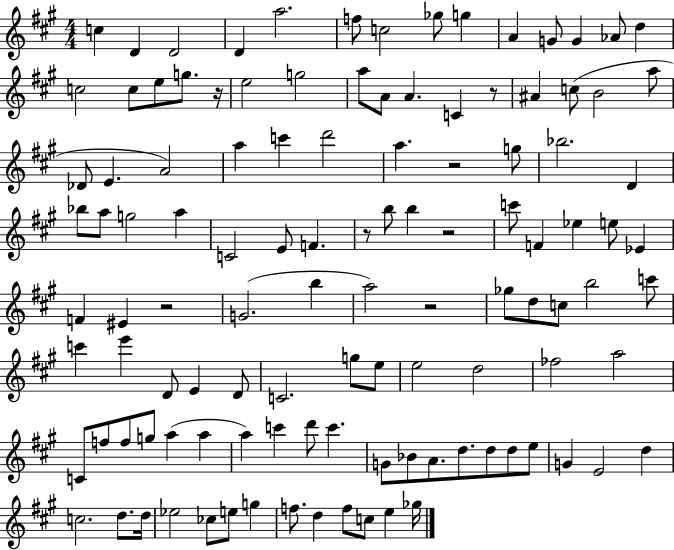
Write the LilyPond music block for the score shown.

{
  \clef treble
  \numericTimeSignature
  \time 4/4
  \key a \major
  c''4 d'4 d'2 | d'4 a''2. | f''8 c''2 ges''8 g''4 | a'4 g'8 g'4 aes'8 d''4 | \break c''2 c''8 e''8 g''8. r16 | e''2 g''2 | a''8 a'8 a'4. c'4 r8 | ais'4 c''8( b'2 a''8 | \break des'8 e'4. a'2) | a''4 c'''4 d'''2 | a''4. r2 g''8 | bes''2. d'4 | \break bes''8 a''8 g''2 a''4 | c'2 e'8 f'4. | r8 b''8 b''4 r2 | c'''8 f'4 ees''4 e''8 ees'4 | \break f'4 eis'4 r2 | g'2.( b''4 | a''2) r2 | ges''8 d''8 c''8 b''2 c'''8 | \break c'''4 e'''4 d'8 e'4 d'8 | c'2. g''8 e''8 | e''2 d''2 | fes''2 a''2 | \break c'8 f''8 f''8 g''8 a''4( a''4 | a''4) c'''4 d'''8 c'''4. | g'8 bes'8 a'8. d''8. d''8 d''8 e''8 | g'4 e'2 d''4 | \break c''2. d''8. d''16 | ees''2 ces''8 e''8 g''4 | f''8. d''4 f''8 c''8 e''4 ges''16 | \bar "|."
}